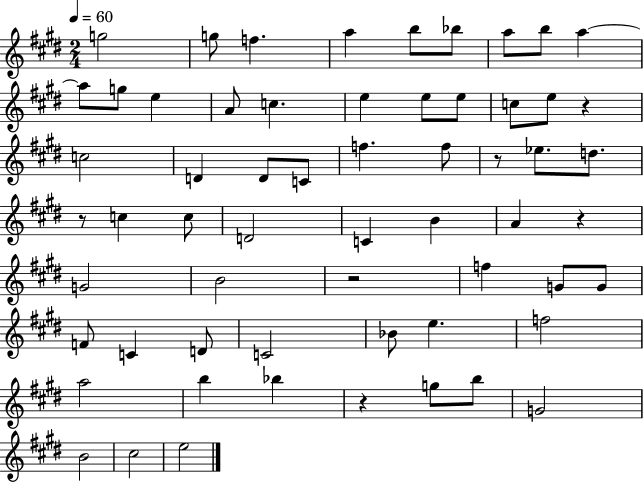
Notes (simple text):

G5/h G5/e F5/q. A5/q B5/e Bb5/e A5/e B5/e A5/q A5/e G5/e E5/q A4/e C5/q. E5/q E5/e E5/e C5/e E5/e R/q C5/h D4/q D4/e C4/e F5/q. F5/e R/e Eb5/e. D5/e. R/e C5/q C5/e D4/h C4/q B4/q A4/q R/q G4/h B4/h R/h F5/q G4/e G4/e F4/e C4/q D4/e C4/h Bb4/e E5/q. F5/h A5/h B5/q Bb5/q R/q G5/e B5/e G4/h B4/h C#5/h E5/h